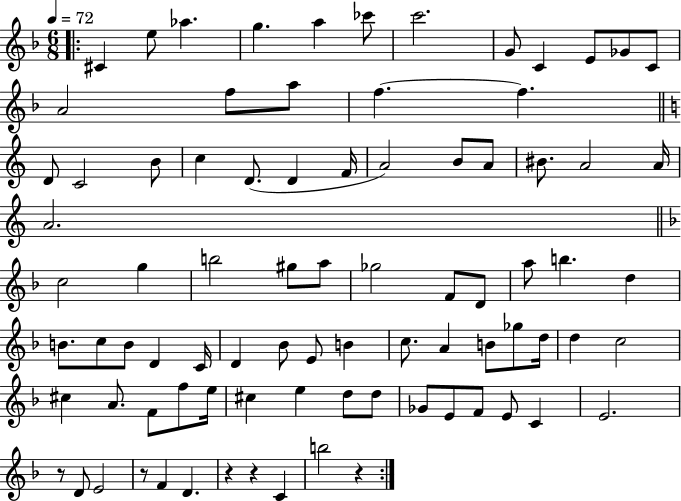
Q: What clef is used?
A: treble